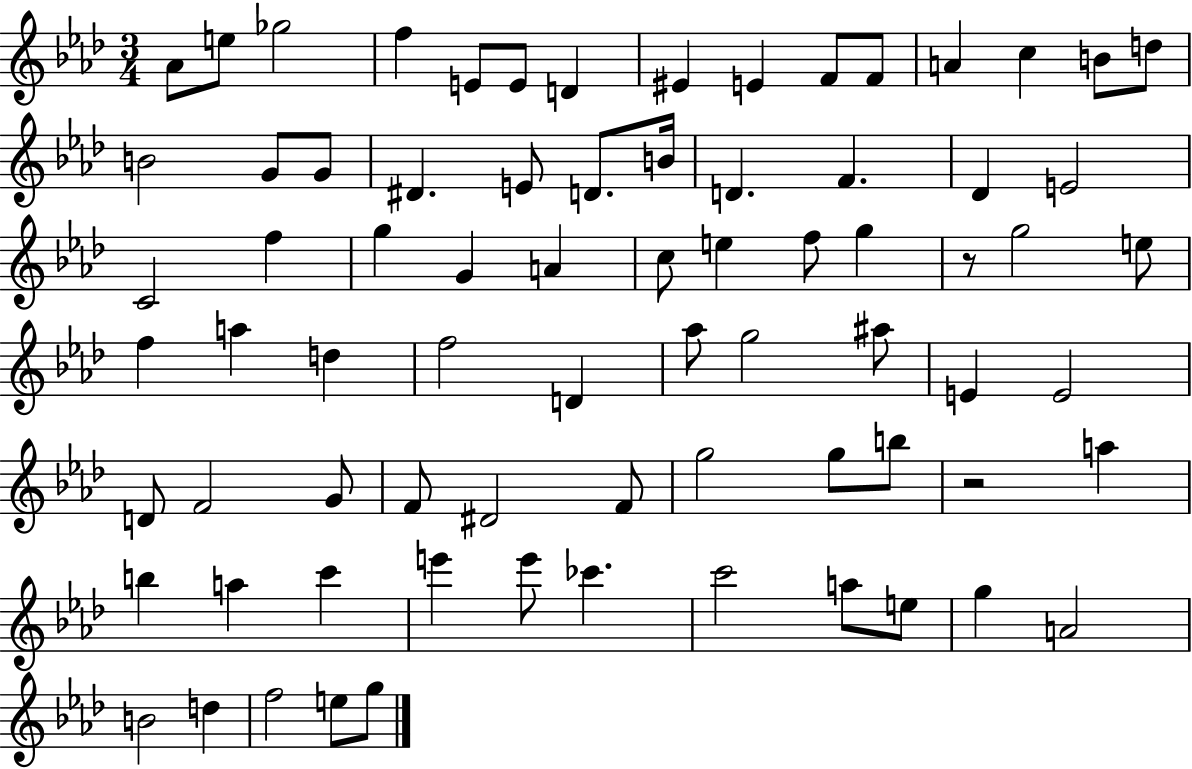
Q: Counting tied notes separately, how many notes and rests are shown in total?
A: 75